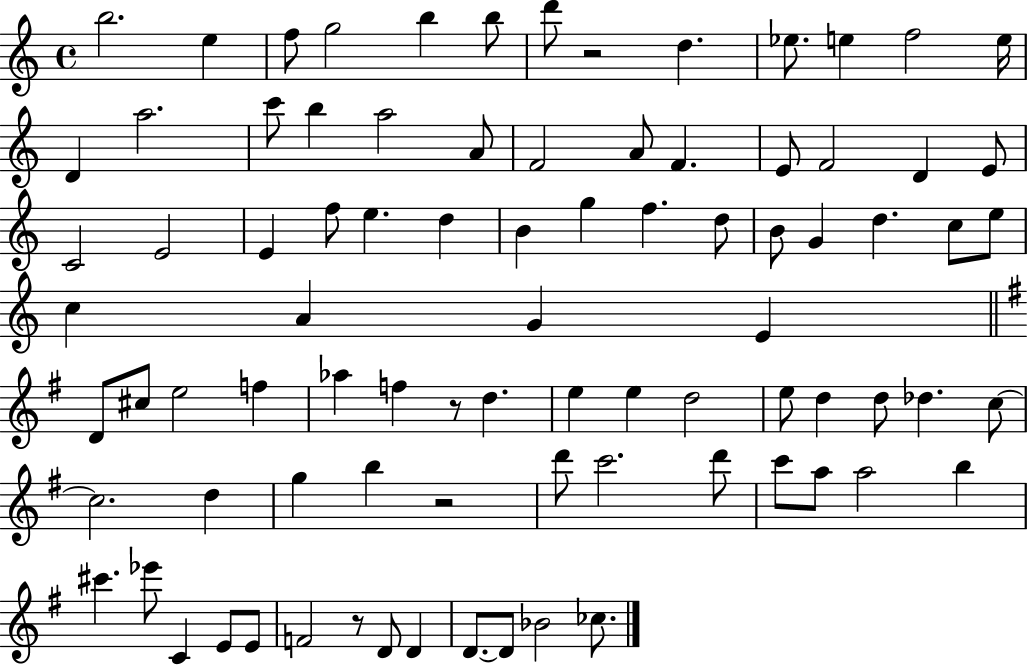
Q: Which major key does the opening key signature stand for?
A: C major